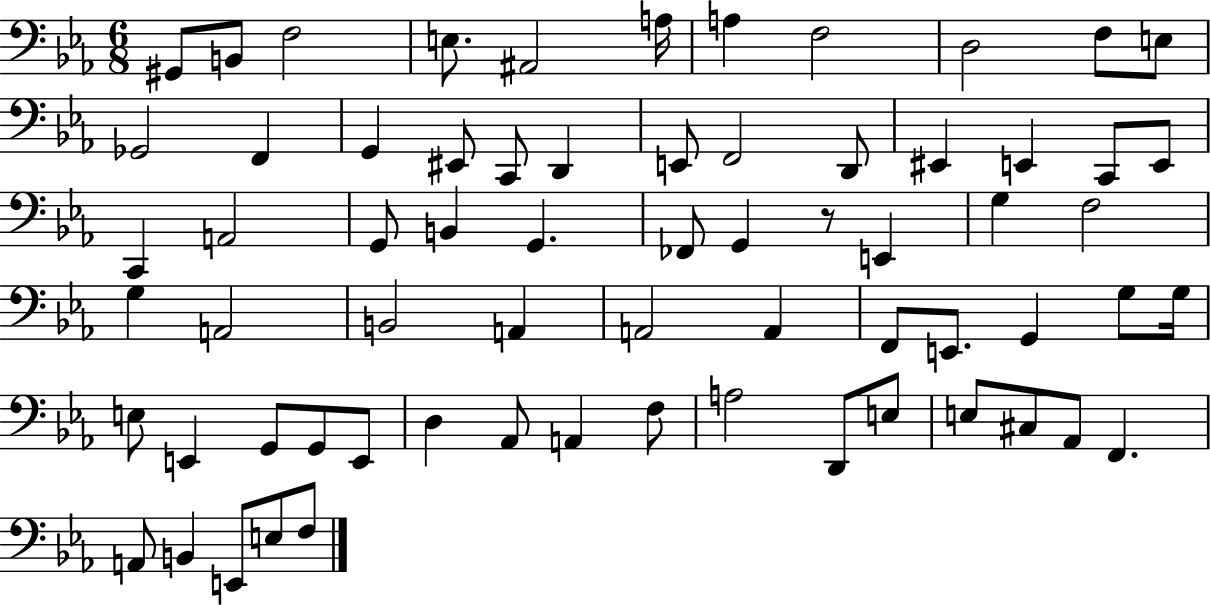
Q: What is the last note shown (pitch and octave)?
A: F3